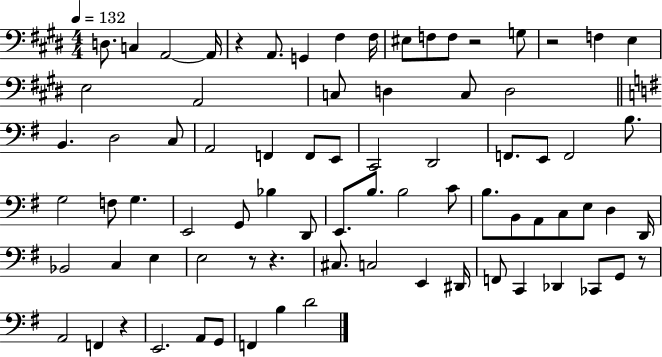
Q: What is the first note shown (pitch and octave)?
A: D3